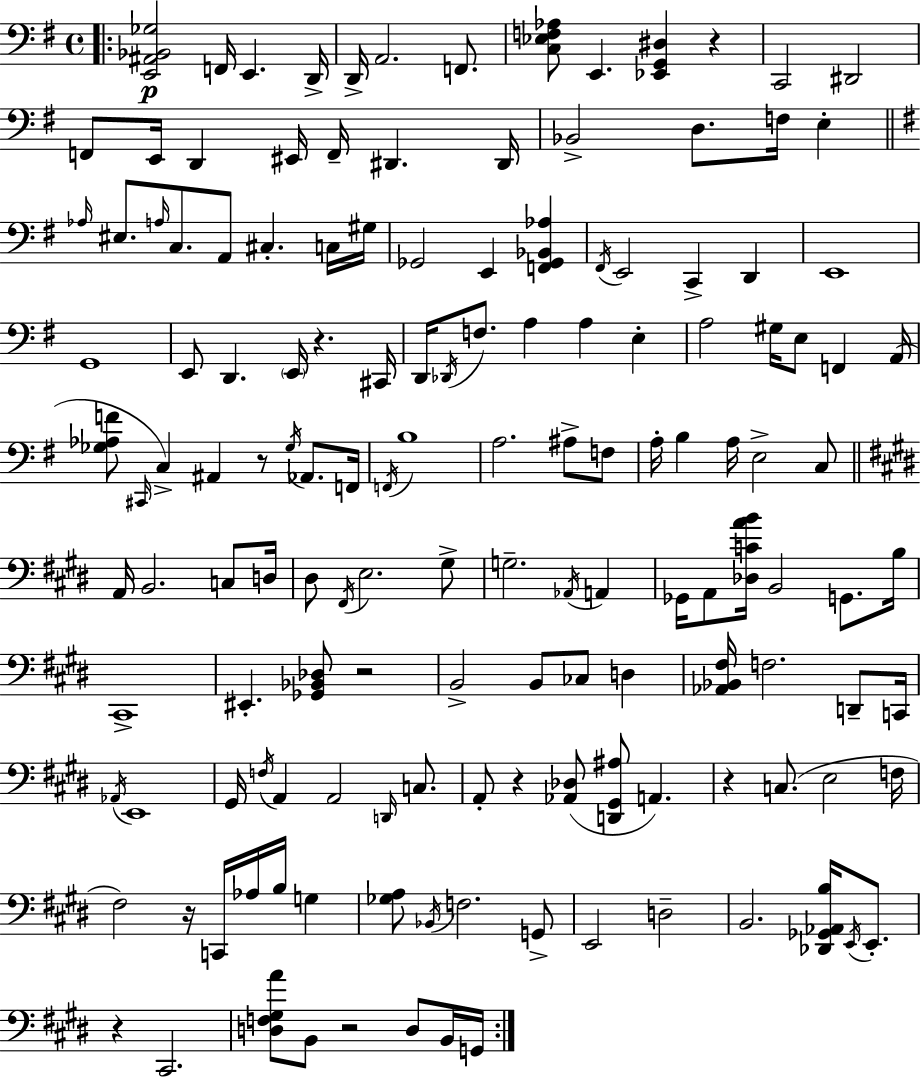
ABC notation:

X:1
T:
M:C
L:1/8
K:Em clef=bass
|: !p![E,,^A,,_B,,_G,]4 =F,,/2 E,,3 !accent!D,,/2 | !accent!D,,/2 A,,6 =F,,3/2 | [C,_E,=F,_A,] =E,,3 [_E,,G,,^D,]2 z2 | C,,4 ^D,,4 |
=F,, E,,/2 D,,2 ^E,,/2 !tenuto!=F,,/2 ^D,,3 ^D,,/2 | !accent!_B,,4 D,3/2 =F,/2 .E,2 ||
K:G clef=bass
{_A,/2} ^E,3/2 {=A,/2} C,3/2 =A,, .^C,3 =C,/2 ^G,/2 | _G,,4 E,,2 [=F,,_G,,_B,,_A,]2 | {/F,,/2} E,,4 !accent!C,,2 D,,2 | E,,8 |
G,,8 | E,, D,,3 E,,/2 z3 ^C,,/2 | D,,/2 {/_D,,/2} =F,3/2 A,2 A,2 .E,2 | A,4 ^G,/2 E, =F,,2 (A,,/2 |
[_G,_A,=F] {^C,,/2} !accent!=C,2) ^A,,2 z {/_G,/2} _A,,3/2 =F,,/2 | {/=F,,/2} B,8 | A,6 !accent!^A, =F, | .A,/2 B,2 A,/2 !accent!E,4 C, ||
K:E clef=bass
A,,/2 B,,6 =C, =D,/2 | D, {/F,,/2} E,6 !accent!G, | !tenuto!=G,6 {/_A,,/2} =A,,2 | _G,,/2 A,, [_D,=CAB]/2 B,,4 =G,,3/2 B,/2 |
!accent!C,,8 | .^E,,3 [_G,,_B,,_D,] z4 | !accent!B,,4 B,, _C, =D,2 | [_A,,_B,,F,]/2 =F,6 !tenuto!=D,, =C,,/2 |
{/_A,,/2} E,,8 | G,,/2 {/=F,/2} A,,2 A,,4 {=D,,/2} =C,3/2 | .A,, z2 ([_A,,_D,] [=D,,G,,^A,] =A,,3) | z2 (=C,3/2 E,4 =F,/2 |
F,4) z/2 =C,,/2 _A,/2 B,/2 =G,2 | [_G,A,] {/_B,,/2} =F,6 !accent!=G,, | E,,4 !tenuto!=D,4 | B,,6 [_D,,_G,,_A,,B,]/2 {/E,,/2} .E,,3/2 |
z2 C,,6 | [=D,=F,G,A] B,, z4 =D, B,,/2 =G,,/2 :|